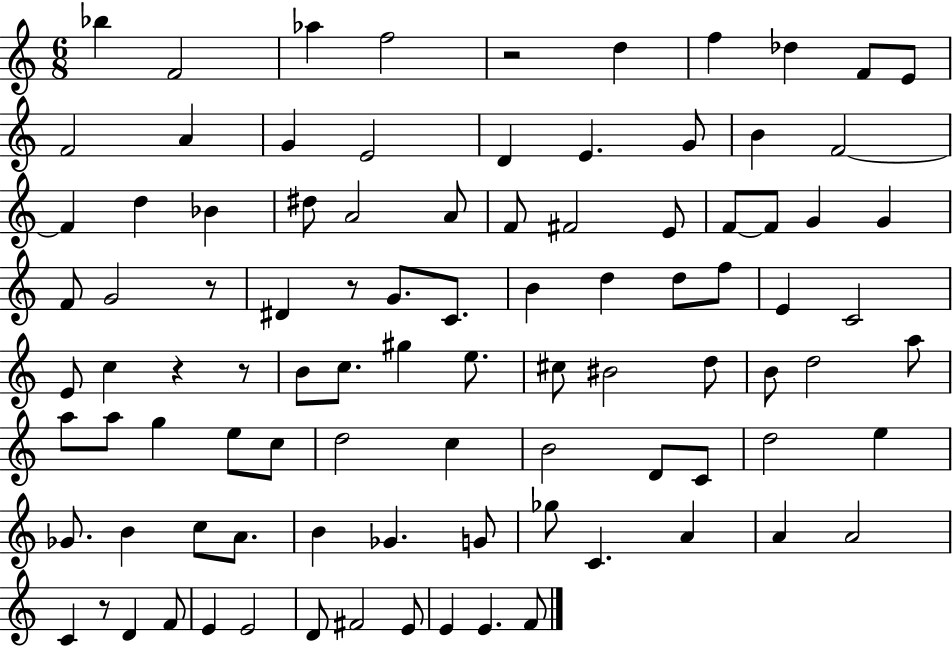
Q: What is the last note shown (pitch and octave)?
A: F4